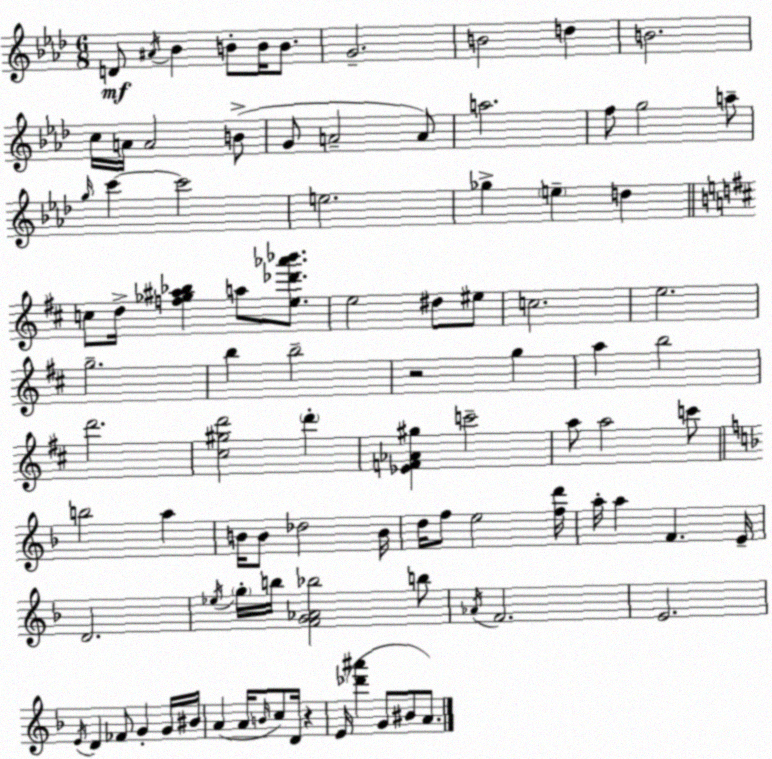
X:1
T:
M:6/8
L:1/8
K:Ab
!mf!=D {/^A/2} B2 .=B =B/2 =B3/2 | !tenuto!G6 | =B4 =d2 | =B6 |
c/2 =A/2 =A4 (!accent!=B | G !tenuto!=A4 =A) | =a6 | f g4 !tenuto!=a |
{g/2} c'2- c'4 | =e6 | !accent!_g2 !tenuto!=e2 =d2 ||
K:D
=c !accent!d/2 [=f_g^a_b]2 =a [e_d'_a'_b']3/2 | e4 ^d ^e | =c6 | e6 |
!tenuto!g6 | b2 !tenuto!b4 | z4 g2 | a2 b4 |
d'6 | [c^gd']4 .d'2 | [_E=F_A^g]2 !tenuto!=c'4 | a a4 =c' ||
K:F
=b4 a2 | =B/2 =B _d4 =B/2 | d/2 f e4 [fd']/2 | .a/2 a2 F3 !tenuto!E/2 |
D6 | {/_e/2} .g/2 =b/2 [FG_A_b]4 =b | {/_A/2} F6 | E6 |
{/E/2} D2 _F .G2 G/2 ^B/2 | (A2 A/2 {=B/2} c) D/2 z2 | (E/2 [_d'^a']2 G ^B =A3/2) |]